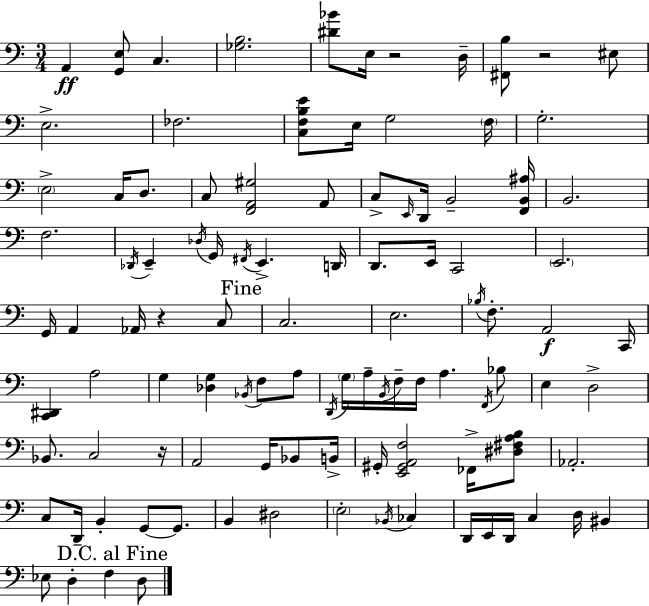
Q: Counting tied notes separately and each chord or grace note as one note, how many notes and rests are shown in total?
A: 103